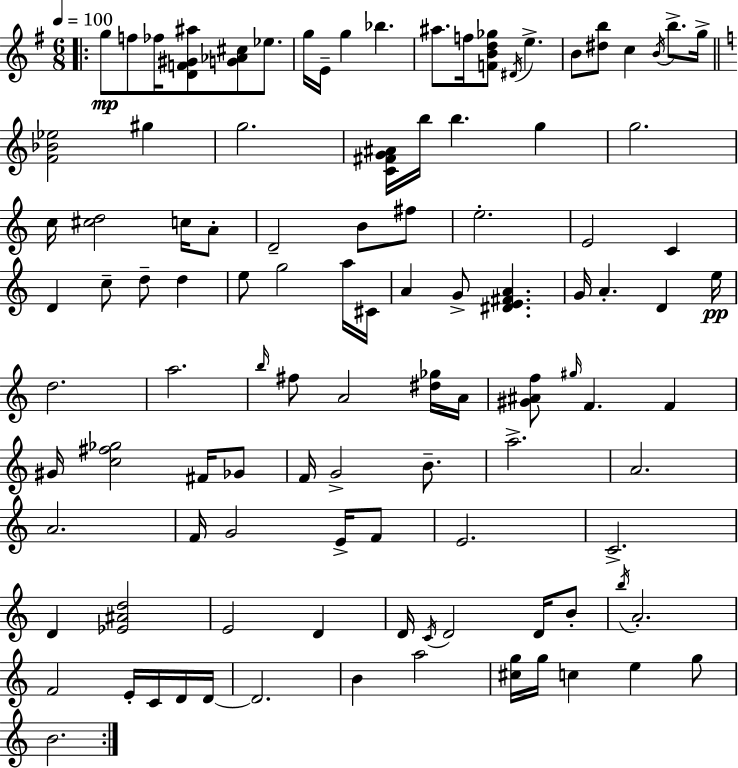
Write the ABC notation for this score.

X:1
T:
M:6/8
L:1/8
Q:1/4=100
K:G
|: !mp!g =f _f/2 [D=F^G^a] [=G_A^c] _e3/2 | g/2 !tenuto!E/2 g2 _b3 | ^a3/2 =f/2 [=FBd_g] {/^D/2} !accent!e3 | B [^db] c2 {/B/2} !accent!b3/2 !accent!g/2 ||
K:Am
[F_B_e]4 ^g2 | g6 | [C^FG^A]/2 b/2 b3 g2 | g6 |
c/2 [^cd]4 =c/2 .A | !tenuto!D4 B ^f | .e6 | E4 C2 |
D2 !tenuto!c !tenuto!d d2 | e g4 a/2 ^C/2 | A2 !accent!G [^DE^FA]3 | G/2 .A3 D2 !pp!e/2 |
d6 | a6 | {b/2} ^f A4 [^d_g]/2 A/2 | [^G^Af] {^g/2} F3 F2 |
^G/2 [c^f_g]4 ^F/2 _G | F/2 !accent!G4 !tenuto!B3/2 | !accent!a6 | A6 |
A6 | F/2 G4 !accent!E/2 F | E6 | !accent!C6 |
D2 [_E^Ad]4 | E4 D2 | D/2 {/C/2} D4 D/2 .B | {/b/2} .A6 |
F4 .E/2 C/2 D/2 D/2- | D6 | B2 a4 | [^cg]/2 g/2 =c2 e2 g |
B6 :|